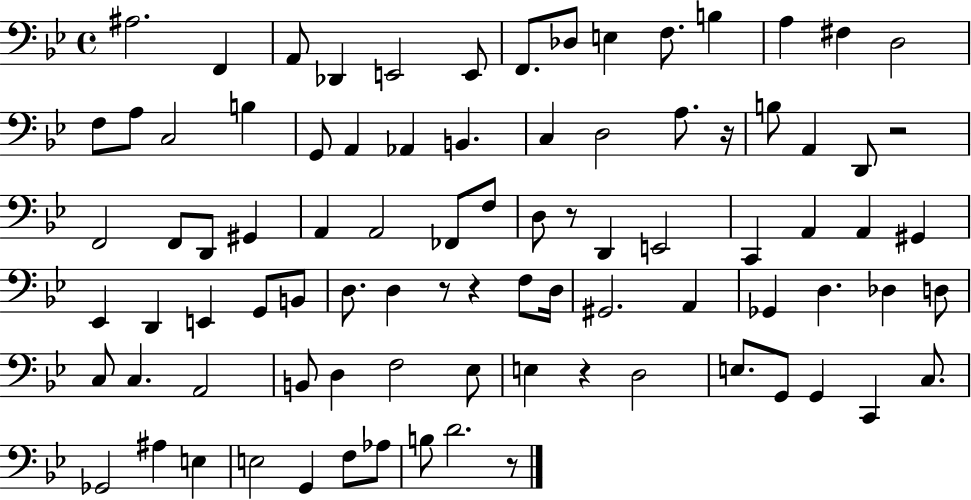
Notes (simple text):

A#3/h. F2/q A2/e Db2/q E2/h E2/e F2/e. Db3/e E3/q F3/e. B3/q A3/q F#3/q D3/h F3/e A3/e C3/h B3/q G2/e A2/q Ab2/q B2/q. C3/q D3/h A3/e. R/s B3/e A2/q D2/e R/h F2/h F2/e D2/e G#2/q A2/q A2/h Fb2/e F3/e D3/e R/e D2/q E2/h C2/q A2/q A2/q G#2/q Eb2/q D2/q E2/q G2/e B2/e D3/e. D3/q R/e R/q F3/e D3/s G#2/h. A2/q Gb2/q D3/q. Db3/q D3/e C3/e C3/q. A2/h B2/e D3/q F3/h Eb3/e E3/q R/q D3/h E3/e. G2/e G2/q C2/q C3/e. Gb2/h A#3/q E3/q E3/h G2/q F3/e Ab3/e B3/e D4/h. R/e